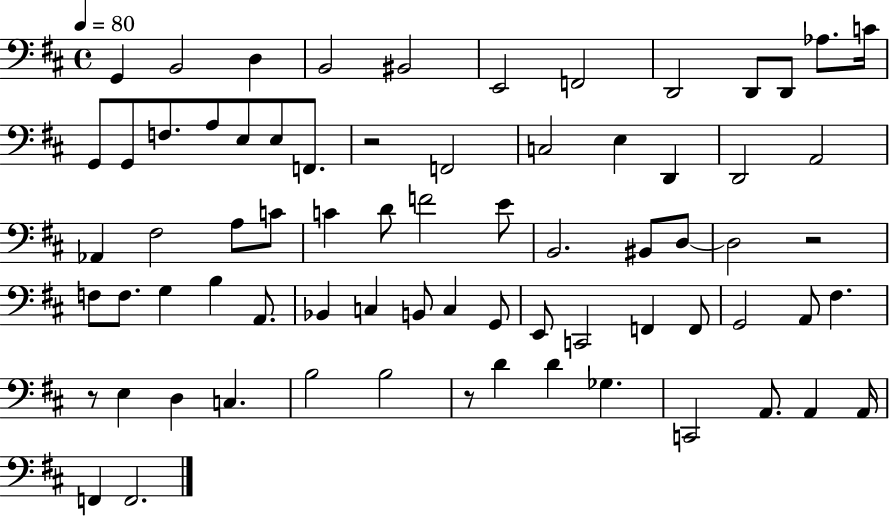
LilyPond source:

{
  \clef bass
  \time 4/4
  \defaultTimeSignature
  \key d \major
  \tempo 4 = 80
  g,4 b,2 d4 | b,2 bis,2 | e,2 f,2 | d,2 d,8 d,8 aes8. c'16 | \break g,8 g,8 f8. a8 e8 e8 f,8. | r2 f,2 | c2 e4 d,4 | d,2 a,2 | \break aes,4 fis2 a8 c'8 | c'4 d'8 f'2 e'8 | b,2. bis,8 d8~ | d2 r2 | \break f8 f8. g4 b4 a,8. | bes,4 c4 b,8 c4 g,8 | e,8 c,2 f,4 f,8 | g,2 a,8 fis4. | \break r8 e4 d4 c4. | b2 b2 | r8 d'4 d'4 ges4. | c,2 a,8. a,4 a,16 | \break f,4 f,2. | \bar "|."
}